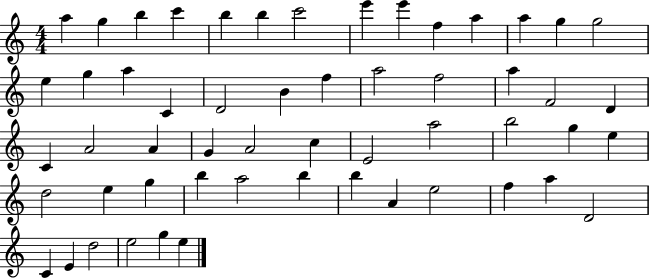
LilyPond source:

{
  \clef treble
  \numericTimeSignature
  \time 4/4
  \key c \major
  a''4 g''4 b''4 c'''4 | b''4 b''4 c'''2 | e'''4 e'''4 f''4 a''4 | a''4 g''4 g''2 | \break e''4 g''4 a''4 c'4 | d'2 b'4 f''4 | a''2 f''2 | a''4 f'2 d'4 | \break c'4 a'2 a'4 | g'4 a'2 c''4 | e'2 a''2 | b''2 g''4 e''4 | \break d''2 e''4 g''4 | b''4 a''2 b''4 | b''4 a'4 e''2 | f''4 a''4 d'2 | \break c'4 e'4 d''2 | e''2 g''4 e''4 | \bar "|."
}